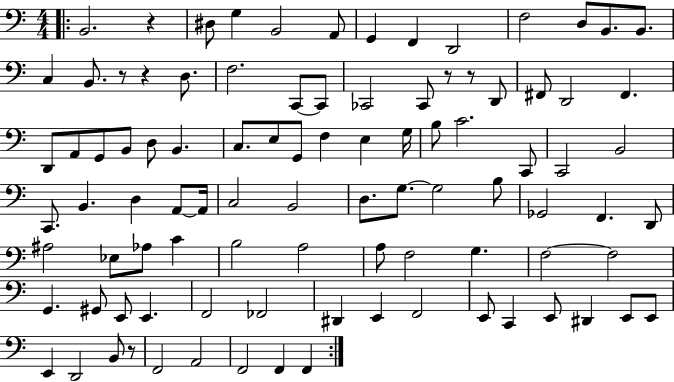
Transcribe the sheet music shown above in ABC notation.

X:1
T:
M:4/4
L:1/8
K:C clef=bass
|: B,,6 z2 | ^D, G,2 B,,4 A,, | G,,2 F,,2 D,,4 | F,4 D, B,,3/2 B,,3/2 |
C,2 B,,3/2 z z2 D,3/2 | F,6 C,,- C,, | _C,,4 _C,, z z D,, | ^F,, D,,4 ^F,,3 |
D,, A,, G,, B,, D, B,,3 | C,3/2 E, G,, F,2 E,2 G,/2 | B, C6 C,, | C,,4 B,,4 |
C,,3/2 B,,3 D,2 A,,- A,,/2 | C,4 B,,4 | D,3/2 G,3/2- G,4 B, | _G,,4 F,,3 D,, |
^A,4 _E, _A, C2 | B,4 A,4 | A, F,4 G,3 | F,4- F,4 |
G,,3 ^G,, E,, E,,3 | F,,4 _F,,4 | ^D,,2 E,,2 F,,4 | E,, C,,2 E,, ^D,,2 E,, E,, |
E,,2 D,,4 B,, z | F,,4 A,,4 | F,,4 F,,2 F,,2 :|